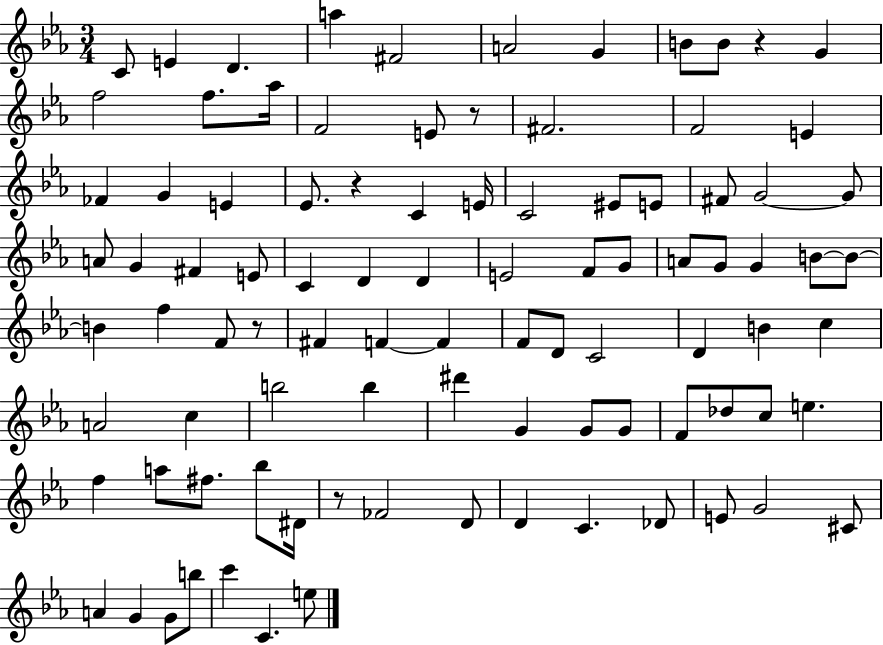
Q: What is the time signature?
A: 3/4